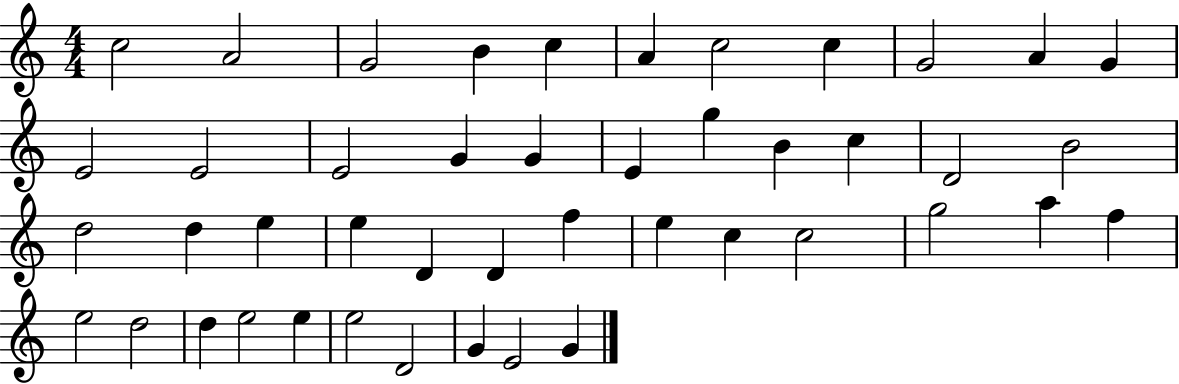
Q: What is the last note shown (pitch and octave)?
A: G4